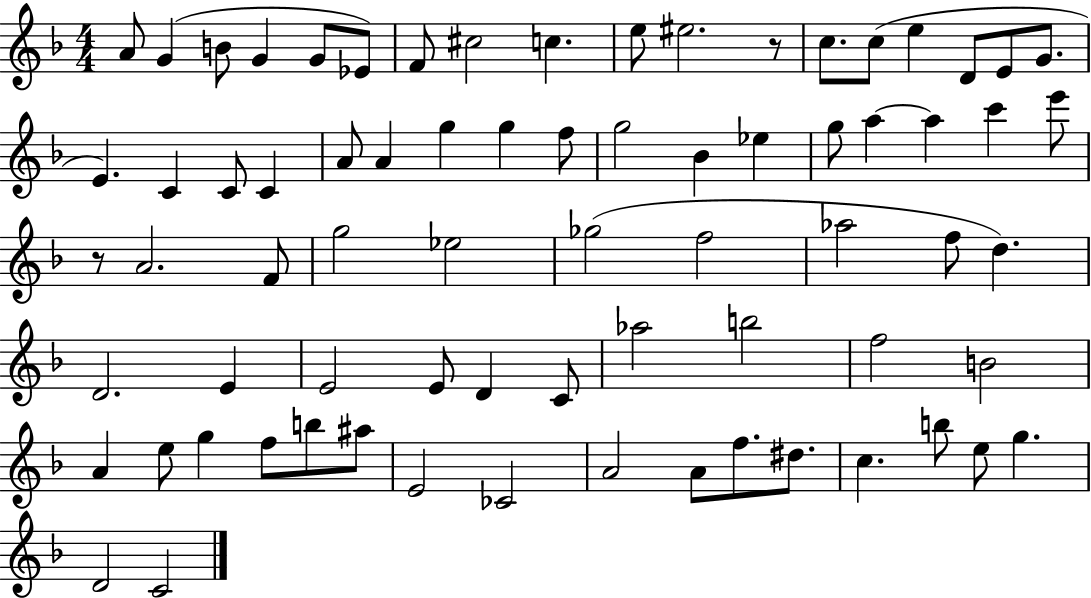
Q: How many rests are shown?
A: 2